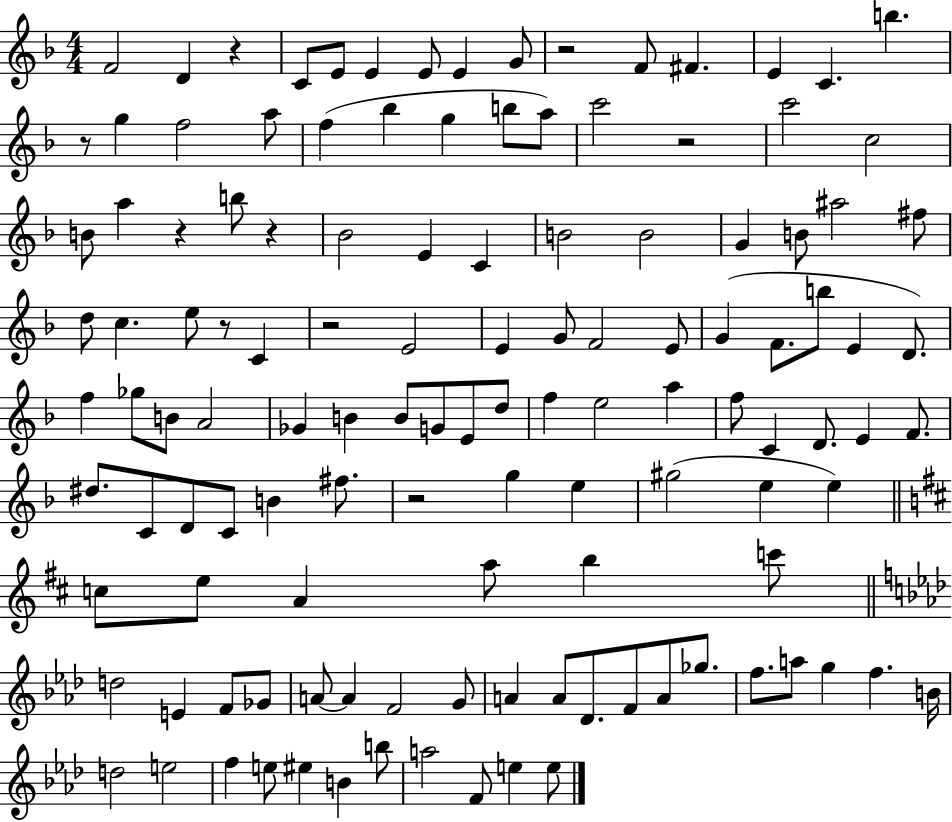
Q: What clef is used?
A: treble